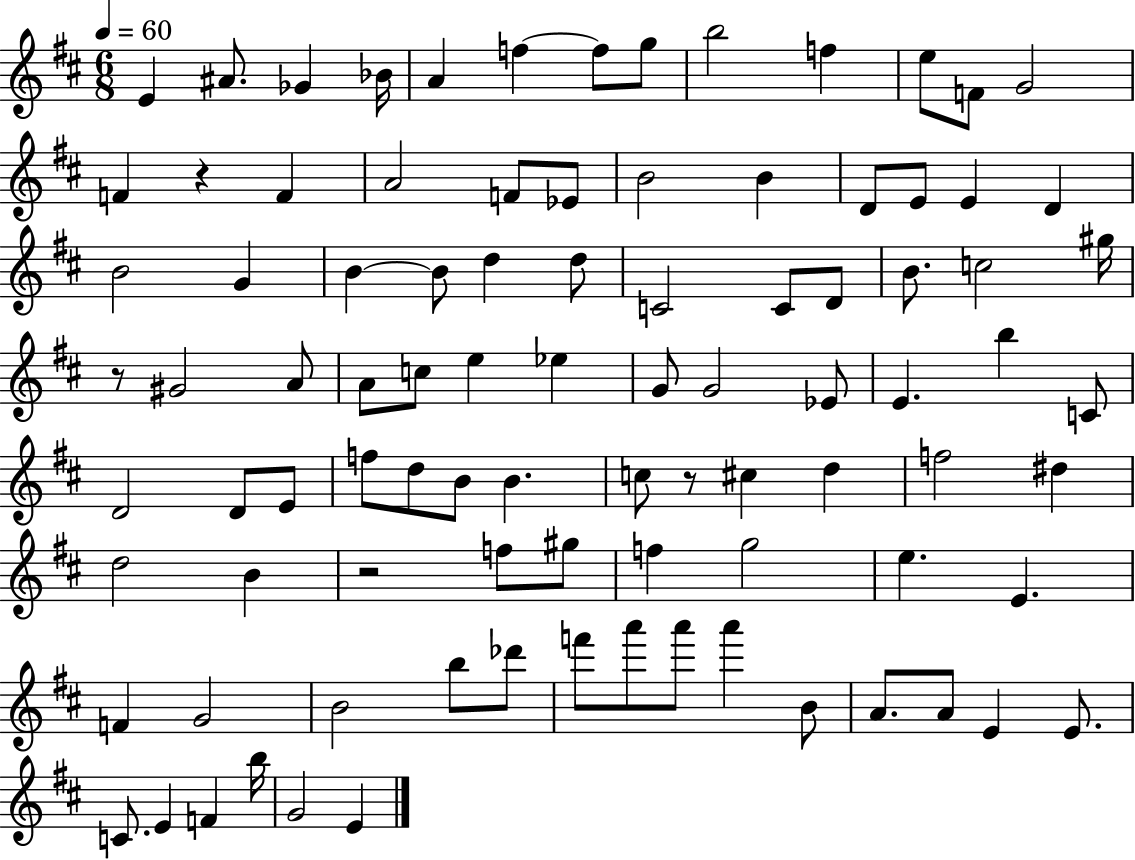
{
  \clef treble
  \numericTimeSignature
  \time 6/8
  \key d \major
  \tempo 4 = 60
  e'4 ais'8. ges'4 bes'16 | a'4 f''4~ f''8 g''8 | b''2 f''4 | e''8 f'8 g'2 | \break f'4 r4 f'4 | a'2 f'8 ees'8 | b'2 b'4 | d'8 e'8 e'4 d'4 | \break b'2 g'4 | b'4~ b'8 d''4 d''8 | c'2 c'8 d'8 | b'8. c''2 gis''16 | \break r8 gis'2 a'8 | a'8 c''8 e''4 ees''4 | g'8 g'2 ees'8 | e'4. b''4 c'8 | \break d'2 d'8 e'8 | f''8 d''8 b'8 b'4. | c''8 r8 cis''4 d''4 | f''2 dis''4 | \break d''2 b'4 | r2 f''8 gis''8 | f''4 g''2 | e''4. e'4. | \break f'4 g'2 | b'2 b''8 des'''8 | f'''8 a'''8 a'''8 a'''4 b'8 | a'8. a'8 e'4 e'8. | \break c'8. e'4 f'4 b''16 | g'2 e'4 | \bar "|."
}